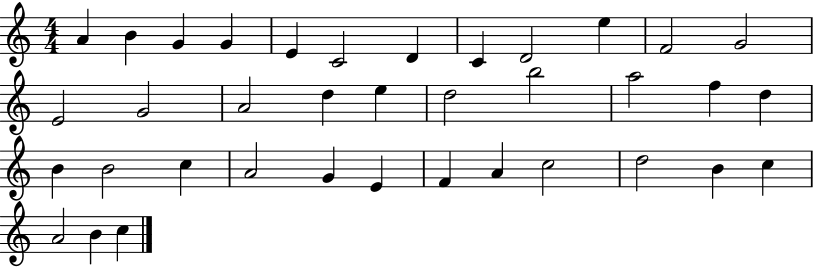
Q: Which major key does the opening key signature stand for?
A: C major